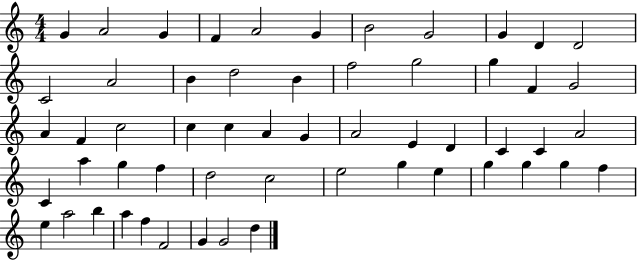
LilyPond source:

{
  \clef treble
  \numericTimeSignature
  \time 4/4
  \key c \major
  g'4 a'2 g'4 | f'4 a'2 g'4 | b'2 g'2 | g'4 d'4 d'2 | \break c'2 a'2 | b'4 d''2 b'4 | f''2 g''2 | g''4 f'4 g'2 | \break a'4 f'4 c''2 | c''4 c''4 a'4 g'4 | a'2 e'4 d'4 | c'4 c'4 a'2 | \break c'4 a''4 g''4 f''4 | d''2 c''2 | e''2 g''4 e''4 | g''4 g''4 g''4 f''4 | \break e''4 a''2 b''4 | a''4 f''4 f'2 | g'4 g'2 d''4 | \bar "|."
}